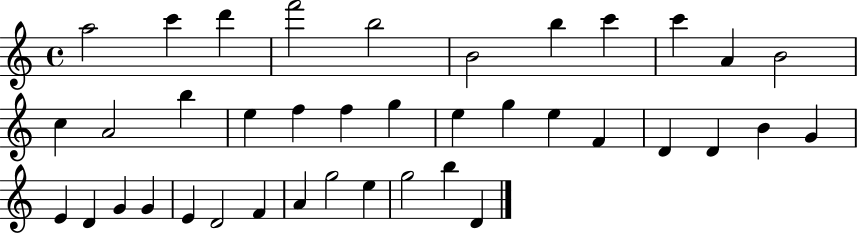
A5/h C6/q D6/q F6/h B5/h B4/h B5/q C6/q C6/q A4/q B4/h C5/q A4/h B5/q E5/q F5/q F5/q G5/q E5/q G5/q E5/q F4/q D4/q D4/q B4/q G4/q E4/q D4/q G4/q G4/q E4/q D4/h F4/q A4/q G5/h E5/q G5/h B5/q D4/q